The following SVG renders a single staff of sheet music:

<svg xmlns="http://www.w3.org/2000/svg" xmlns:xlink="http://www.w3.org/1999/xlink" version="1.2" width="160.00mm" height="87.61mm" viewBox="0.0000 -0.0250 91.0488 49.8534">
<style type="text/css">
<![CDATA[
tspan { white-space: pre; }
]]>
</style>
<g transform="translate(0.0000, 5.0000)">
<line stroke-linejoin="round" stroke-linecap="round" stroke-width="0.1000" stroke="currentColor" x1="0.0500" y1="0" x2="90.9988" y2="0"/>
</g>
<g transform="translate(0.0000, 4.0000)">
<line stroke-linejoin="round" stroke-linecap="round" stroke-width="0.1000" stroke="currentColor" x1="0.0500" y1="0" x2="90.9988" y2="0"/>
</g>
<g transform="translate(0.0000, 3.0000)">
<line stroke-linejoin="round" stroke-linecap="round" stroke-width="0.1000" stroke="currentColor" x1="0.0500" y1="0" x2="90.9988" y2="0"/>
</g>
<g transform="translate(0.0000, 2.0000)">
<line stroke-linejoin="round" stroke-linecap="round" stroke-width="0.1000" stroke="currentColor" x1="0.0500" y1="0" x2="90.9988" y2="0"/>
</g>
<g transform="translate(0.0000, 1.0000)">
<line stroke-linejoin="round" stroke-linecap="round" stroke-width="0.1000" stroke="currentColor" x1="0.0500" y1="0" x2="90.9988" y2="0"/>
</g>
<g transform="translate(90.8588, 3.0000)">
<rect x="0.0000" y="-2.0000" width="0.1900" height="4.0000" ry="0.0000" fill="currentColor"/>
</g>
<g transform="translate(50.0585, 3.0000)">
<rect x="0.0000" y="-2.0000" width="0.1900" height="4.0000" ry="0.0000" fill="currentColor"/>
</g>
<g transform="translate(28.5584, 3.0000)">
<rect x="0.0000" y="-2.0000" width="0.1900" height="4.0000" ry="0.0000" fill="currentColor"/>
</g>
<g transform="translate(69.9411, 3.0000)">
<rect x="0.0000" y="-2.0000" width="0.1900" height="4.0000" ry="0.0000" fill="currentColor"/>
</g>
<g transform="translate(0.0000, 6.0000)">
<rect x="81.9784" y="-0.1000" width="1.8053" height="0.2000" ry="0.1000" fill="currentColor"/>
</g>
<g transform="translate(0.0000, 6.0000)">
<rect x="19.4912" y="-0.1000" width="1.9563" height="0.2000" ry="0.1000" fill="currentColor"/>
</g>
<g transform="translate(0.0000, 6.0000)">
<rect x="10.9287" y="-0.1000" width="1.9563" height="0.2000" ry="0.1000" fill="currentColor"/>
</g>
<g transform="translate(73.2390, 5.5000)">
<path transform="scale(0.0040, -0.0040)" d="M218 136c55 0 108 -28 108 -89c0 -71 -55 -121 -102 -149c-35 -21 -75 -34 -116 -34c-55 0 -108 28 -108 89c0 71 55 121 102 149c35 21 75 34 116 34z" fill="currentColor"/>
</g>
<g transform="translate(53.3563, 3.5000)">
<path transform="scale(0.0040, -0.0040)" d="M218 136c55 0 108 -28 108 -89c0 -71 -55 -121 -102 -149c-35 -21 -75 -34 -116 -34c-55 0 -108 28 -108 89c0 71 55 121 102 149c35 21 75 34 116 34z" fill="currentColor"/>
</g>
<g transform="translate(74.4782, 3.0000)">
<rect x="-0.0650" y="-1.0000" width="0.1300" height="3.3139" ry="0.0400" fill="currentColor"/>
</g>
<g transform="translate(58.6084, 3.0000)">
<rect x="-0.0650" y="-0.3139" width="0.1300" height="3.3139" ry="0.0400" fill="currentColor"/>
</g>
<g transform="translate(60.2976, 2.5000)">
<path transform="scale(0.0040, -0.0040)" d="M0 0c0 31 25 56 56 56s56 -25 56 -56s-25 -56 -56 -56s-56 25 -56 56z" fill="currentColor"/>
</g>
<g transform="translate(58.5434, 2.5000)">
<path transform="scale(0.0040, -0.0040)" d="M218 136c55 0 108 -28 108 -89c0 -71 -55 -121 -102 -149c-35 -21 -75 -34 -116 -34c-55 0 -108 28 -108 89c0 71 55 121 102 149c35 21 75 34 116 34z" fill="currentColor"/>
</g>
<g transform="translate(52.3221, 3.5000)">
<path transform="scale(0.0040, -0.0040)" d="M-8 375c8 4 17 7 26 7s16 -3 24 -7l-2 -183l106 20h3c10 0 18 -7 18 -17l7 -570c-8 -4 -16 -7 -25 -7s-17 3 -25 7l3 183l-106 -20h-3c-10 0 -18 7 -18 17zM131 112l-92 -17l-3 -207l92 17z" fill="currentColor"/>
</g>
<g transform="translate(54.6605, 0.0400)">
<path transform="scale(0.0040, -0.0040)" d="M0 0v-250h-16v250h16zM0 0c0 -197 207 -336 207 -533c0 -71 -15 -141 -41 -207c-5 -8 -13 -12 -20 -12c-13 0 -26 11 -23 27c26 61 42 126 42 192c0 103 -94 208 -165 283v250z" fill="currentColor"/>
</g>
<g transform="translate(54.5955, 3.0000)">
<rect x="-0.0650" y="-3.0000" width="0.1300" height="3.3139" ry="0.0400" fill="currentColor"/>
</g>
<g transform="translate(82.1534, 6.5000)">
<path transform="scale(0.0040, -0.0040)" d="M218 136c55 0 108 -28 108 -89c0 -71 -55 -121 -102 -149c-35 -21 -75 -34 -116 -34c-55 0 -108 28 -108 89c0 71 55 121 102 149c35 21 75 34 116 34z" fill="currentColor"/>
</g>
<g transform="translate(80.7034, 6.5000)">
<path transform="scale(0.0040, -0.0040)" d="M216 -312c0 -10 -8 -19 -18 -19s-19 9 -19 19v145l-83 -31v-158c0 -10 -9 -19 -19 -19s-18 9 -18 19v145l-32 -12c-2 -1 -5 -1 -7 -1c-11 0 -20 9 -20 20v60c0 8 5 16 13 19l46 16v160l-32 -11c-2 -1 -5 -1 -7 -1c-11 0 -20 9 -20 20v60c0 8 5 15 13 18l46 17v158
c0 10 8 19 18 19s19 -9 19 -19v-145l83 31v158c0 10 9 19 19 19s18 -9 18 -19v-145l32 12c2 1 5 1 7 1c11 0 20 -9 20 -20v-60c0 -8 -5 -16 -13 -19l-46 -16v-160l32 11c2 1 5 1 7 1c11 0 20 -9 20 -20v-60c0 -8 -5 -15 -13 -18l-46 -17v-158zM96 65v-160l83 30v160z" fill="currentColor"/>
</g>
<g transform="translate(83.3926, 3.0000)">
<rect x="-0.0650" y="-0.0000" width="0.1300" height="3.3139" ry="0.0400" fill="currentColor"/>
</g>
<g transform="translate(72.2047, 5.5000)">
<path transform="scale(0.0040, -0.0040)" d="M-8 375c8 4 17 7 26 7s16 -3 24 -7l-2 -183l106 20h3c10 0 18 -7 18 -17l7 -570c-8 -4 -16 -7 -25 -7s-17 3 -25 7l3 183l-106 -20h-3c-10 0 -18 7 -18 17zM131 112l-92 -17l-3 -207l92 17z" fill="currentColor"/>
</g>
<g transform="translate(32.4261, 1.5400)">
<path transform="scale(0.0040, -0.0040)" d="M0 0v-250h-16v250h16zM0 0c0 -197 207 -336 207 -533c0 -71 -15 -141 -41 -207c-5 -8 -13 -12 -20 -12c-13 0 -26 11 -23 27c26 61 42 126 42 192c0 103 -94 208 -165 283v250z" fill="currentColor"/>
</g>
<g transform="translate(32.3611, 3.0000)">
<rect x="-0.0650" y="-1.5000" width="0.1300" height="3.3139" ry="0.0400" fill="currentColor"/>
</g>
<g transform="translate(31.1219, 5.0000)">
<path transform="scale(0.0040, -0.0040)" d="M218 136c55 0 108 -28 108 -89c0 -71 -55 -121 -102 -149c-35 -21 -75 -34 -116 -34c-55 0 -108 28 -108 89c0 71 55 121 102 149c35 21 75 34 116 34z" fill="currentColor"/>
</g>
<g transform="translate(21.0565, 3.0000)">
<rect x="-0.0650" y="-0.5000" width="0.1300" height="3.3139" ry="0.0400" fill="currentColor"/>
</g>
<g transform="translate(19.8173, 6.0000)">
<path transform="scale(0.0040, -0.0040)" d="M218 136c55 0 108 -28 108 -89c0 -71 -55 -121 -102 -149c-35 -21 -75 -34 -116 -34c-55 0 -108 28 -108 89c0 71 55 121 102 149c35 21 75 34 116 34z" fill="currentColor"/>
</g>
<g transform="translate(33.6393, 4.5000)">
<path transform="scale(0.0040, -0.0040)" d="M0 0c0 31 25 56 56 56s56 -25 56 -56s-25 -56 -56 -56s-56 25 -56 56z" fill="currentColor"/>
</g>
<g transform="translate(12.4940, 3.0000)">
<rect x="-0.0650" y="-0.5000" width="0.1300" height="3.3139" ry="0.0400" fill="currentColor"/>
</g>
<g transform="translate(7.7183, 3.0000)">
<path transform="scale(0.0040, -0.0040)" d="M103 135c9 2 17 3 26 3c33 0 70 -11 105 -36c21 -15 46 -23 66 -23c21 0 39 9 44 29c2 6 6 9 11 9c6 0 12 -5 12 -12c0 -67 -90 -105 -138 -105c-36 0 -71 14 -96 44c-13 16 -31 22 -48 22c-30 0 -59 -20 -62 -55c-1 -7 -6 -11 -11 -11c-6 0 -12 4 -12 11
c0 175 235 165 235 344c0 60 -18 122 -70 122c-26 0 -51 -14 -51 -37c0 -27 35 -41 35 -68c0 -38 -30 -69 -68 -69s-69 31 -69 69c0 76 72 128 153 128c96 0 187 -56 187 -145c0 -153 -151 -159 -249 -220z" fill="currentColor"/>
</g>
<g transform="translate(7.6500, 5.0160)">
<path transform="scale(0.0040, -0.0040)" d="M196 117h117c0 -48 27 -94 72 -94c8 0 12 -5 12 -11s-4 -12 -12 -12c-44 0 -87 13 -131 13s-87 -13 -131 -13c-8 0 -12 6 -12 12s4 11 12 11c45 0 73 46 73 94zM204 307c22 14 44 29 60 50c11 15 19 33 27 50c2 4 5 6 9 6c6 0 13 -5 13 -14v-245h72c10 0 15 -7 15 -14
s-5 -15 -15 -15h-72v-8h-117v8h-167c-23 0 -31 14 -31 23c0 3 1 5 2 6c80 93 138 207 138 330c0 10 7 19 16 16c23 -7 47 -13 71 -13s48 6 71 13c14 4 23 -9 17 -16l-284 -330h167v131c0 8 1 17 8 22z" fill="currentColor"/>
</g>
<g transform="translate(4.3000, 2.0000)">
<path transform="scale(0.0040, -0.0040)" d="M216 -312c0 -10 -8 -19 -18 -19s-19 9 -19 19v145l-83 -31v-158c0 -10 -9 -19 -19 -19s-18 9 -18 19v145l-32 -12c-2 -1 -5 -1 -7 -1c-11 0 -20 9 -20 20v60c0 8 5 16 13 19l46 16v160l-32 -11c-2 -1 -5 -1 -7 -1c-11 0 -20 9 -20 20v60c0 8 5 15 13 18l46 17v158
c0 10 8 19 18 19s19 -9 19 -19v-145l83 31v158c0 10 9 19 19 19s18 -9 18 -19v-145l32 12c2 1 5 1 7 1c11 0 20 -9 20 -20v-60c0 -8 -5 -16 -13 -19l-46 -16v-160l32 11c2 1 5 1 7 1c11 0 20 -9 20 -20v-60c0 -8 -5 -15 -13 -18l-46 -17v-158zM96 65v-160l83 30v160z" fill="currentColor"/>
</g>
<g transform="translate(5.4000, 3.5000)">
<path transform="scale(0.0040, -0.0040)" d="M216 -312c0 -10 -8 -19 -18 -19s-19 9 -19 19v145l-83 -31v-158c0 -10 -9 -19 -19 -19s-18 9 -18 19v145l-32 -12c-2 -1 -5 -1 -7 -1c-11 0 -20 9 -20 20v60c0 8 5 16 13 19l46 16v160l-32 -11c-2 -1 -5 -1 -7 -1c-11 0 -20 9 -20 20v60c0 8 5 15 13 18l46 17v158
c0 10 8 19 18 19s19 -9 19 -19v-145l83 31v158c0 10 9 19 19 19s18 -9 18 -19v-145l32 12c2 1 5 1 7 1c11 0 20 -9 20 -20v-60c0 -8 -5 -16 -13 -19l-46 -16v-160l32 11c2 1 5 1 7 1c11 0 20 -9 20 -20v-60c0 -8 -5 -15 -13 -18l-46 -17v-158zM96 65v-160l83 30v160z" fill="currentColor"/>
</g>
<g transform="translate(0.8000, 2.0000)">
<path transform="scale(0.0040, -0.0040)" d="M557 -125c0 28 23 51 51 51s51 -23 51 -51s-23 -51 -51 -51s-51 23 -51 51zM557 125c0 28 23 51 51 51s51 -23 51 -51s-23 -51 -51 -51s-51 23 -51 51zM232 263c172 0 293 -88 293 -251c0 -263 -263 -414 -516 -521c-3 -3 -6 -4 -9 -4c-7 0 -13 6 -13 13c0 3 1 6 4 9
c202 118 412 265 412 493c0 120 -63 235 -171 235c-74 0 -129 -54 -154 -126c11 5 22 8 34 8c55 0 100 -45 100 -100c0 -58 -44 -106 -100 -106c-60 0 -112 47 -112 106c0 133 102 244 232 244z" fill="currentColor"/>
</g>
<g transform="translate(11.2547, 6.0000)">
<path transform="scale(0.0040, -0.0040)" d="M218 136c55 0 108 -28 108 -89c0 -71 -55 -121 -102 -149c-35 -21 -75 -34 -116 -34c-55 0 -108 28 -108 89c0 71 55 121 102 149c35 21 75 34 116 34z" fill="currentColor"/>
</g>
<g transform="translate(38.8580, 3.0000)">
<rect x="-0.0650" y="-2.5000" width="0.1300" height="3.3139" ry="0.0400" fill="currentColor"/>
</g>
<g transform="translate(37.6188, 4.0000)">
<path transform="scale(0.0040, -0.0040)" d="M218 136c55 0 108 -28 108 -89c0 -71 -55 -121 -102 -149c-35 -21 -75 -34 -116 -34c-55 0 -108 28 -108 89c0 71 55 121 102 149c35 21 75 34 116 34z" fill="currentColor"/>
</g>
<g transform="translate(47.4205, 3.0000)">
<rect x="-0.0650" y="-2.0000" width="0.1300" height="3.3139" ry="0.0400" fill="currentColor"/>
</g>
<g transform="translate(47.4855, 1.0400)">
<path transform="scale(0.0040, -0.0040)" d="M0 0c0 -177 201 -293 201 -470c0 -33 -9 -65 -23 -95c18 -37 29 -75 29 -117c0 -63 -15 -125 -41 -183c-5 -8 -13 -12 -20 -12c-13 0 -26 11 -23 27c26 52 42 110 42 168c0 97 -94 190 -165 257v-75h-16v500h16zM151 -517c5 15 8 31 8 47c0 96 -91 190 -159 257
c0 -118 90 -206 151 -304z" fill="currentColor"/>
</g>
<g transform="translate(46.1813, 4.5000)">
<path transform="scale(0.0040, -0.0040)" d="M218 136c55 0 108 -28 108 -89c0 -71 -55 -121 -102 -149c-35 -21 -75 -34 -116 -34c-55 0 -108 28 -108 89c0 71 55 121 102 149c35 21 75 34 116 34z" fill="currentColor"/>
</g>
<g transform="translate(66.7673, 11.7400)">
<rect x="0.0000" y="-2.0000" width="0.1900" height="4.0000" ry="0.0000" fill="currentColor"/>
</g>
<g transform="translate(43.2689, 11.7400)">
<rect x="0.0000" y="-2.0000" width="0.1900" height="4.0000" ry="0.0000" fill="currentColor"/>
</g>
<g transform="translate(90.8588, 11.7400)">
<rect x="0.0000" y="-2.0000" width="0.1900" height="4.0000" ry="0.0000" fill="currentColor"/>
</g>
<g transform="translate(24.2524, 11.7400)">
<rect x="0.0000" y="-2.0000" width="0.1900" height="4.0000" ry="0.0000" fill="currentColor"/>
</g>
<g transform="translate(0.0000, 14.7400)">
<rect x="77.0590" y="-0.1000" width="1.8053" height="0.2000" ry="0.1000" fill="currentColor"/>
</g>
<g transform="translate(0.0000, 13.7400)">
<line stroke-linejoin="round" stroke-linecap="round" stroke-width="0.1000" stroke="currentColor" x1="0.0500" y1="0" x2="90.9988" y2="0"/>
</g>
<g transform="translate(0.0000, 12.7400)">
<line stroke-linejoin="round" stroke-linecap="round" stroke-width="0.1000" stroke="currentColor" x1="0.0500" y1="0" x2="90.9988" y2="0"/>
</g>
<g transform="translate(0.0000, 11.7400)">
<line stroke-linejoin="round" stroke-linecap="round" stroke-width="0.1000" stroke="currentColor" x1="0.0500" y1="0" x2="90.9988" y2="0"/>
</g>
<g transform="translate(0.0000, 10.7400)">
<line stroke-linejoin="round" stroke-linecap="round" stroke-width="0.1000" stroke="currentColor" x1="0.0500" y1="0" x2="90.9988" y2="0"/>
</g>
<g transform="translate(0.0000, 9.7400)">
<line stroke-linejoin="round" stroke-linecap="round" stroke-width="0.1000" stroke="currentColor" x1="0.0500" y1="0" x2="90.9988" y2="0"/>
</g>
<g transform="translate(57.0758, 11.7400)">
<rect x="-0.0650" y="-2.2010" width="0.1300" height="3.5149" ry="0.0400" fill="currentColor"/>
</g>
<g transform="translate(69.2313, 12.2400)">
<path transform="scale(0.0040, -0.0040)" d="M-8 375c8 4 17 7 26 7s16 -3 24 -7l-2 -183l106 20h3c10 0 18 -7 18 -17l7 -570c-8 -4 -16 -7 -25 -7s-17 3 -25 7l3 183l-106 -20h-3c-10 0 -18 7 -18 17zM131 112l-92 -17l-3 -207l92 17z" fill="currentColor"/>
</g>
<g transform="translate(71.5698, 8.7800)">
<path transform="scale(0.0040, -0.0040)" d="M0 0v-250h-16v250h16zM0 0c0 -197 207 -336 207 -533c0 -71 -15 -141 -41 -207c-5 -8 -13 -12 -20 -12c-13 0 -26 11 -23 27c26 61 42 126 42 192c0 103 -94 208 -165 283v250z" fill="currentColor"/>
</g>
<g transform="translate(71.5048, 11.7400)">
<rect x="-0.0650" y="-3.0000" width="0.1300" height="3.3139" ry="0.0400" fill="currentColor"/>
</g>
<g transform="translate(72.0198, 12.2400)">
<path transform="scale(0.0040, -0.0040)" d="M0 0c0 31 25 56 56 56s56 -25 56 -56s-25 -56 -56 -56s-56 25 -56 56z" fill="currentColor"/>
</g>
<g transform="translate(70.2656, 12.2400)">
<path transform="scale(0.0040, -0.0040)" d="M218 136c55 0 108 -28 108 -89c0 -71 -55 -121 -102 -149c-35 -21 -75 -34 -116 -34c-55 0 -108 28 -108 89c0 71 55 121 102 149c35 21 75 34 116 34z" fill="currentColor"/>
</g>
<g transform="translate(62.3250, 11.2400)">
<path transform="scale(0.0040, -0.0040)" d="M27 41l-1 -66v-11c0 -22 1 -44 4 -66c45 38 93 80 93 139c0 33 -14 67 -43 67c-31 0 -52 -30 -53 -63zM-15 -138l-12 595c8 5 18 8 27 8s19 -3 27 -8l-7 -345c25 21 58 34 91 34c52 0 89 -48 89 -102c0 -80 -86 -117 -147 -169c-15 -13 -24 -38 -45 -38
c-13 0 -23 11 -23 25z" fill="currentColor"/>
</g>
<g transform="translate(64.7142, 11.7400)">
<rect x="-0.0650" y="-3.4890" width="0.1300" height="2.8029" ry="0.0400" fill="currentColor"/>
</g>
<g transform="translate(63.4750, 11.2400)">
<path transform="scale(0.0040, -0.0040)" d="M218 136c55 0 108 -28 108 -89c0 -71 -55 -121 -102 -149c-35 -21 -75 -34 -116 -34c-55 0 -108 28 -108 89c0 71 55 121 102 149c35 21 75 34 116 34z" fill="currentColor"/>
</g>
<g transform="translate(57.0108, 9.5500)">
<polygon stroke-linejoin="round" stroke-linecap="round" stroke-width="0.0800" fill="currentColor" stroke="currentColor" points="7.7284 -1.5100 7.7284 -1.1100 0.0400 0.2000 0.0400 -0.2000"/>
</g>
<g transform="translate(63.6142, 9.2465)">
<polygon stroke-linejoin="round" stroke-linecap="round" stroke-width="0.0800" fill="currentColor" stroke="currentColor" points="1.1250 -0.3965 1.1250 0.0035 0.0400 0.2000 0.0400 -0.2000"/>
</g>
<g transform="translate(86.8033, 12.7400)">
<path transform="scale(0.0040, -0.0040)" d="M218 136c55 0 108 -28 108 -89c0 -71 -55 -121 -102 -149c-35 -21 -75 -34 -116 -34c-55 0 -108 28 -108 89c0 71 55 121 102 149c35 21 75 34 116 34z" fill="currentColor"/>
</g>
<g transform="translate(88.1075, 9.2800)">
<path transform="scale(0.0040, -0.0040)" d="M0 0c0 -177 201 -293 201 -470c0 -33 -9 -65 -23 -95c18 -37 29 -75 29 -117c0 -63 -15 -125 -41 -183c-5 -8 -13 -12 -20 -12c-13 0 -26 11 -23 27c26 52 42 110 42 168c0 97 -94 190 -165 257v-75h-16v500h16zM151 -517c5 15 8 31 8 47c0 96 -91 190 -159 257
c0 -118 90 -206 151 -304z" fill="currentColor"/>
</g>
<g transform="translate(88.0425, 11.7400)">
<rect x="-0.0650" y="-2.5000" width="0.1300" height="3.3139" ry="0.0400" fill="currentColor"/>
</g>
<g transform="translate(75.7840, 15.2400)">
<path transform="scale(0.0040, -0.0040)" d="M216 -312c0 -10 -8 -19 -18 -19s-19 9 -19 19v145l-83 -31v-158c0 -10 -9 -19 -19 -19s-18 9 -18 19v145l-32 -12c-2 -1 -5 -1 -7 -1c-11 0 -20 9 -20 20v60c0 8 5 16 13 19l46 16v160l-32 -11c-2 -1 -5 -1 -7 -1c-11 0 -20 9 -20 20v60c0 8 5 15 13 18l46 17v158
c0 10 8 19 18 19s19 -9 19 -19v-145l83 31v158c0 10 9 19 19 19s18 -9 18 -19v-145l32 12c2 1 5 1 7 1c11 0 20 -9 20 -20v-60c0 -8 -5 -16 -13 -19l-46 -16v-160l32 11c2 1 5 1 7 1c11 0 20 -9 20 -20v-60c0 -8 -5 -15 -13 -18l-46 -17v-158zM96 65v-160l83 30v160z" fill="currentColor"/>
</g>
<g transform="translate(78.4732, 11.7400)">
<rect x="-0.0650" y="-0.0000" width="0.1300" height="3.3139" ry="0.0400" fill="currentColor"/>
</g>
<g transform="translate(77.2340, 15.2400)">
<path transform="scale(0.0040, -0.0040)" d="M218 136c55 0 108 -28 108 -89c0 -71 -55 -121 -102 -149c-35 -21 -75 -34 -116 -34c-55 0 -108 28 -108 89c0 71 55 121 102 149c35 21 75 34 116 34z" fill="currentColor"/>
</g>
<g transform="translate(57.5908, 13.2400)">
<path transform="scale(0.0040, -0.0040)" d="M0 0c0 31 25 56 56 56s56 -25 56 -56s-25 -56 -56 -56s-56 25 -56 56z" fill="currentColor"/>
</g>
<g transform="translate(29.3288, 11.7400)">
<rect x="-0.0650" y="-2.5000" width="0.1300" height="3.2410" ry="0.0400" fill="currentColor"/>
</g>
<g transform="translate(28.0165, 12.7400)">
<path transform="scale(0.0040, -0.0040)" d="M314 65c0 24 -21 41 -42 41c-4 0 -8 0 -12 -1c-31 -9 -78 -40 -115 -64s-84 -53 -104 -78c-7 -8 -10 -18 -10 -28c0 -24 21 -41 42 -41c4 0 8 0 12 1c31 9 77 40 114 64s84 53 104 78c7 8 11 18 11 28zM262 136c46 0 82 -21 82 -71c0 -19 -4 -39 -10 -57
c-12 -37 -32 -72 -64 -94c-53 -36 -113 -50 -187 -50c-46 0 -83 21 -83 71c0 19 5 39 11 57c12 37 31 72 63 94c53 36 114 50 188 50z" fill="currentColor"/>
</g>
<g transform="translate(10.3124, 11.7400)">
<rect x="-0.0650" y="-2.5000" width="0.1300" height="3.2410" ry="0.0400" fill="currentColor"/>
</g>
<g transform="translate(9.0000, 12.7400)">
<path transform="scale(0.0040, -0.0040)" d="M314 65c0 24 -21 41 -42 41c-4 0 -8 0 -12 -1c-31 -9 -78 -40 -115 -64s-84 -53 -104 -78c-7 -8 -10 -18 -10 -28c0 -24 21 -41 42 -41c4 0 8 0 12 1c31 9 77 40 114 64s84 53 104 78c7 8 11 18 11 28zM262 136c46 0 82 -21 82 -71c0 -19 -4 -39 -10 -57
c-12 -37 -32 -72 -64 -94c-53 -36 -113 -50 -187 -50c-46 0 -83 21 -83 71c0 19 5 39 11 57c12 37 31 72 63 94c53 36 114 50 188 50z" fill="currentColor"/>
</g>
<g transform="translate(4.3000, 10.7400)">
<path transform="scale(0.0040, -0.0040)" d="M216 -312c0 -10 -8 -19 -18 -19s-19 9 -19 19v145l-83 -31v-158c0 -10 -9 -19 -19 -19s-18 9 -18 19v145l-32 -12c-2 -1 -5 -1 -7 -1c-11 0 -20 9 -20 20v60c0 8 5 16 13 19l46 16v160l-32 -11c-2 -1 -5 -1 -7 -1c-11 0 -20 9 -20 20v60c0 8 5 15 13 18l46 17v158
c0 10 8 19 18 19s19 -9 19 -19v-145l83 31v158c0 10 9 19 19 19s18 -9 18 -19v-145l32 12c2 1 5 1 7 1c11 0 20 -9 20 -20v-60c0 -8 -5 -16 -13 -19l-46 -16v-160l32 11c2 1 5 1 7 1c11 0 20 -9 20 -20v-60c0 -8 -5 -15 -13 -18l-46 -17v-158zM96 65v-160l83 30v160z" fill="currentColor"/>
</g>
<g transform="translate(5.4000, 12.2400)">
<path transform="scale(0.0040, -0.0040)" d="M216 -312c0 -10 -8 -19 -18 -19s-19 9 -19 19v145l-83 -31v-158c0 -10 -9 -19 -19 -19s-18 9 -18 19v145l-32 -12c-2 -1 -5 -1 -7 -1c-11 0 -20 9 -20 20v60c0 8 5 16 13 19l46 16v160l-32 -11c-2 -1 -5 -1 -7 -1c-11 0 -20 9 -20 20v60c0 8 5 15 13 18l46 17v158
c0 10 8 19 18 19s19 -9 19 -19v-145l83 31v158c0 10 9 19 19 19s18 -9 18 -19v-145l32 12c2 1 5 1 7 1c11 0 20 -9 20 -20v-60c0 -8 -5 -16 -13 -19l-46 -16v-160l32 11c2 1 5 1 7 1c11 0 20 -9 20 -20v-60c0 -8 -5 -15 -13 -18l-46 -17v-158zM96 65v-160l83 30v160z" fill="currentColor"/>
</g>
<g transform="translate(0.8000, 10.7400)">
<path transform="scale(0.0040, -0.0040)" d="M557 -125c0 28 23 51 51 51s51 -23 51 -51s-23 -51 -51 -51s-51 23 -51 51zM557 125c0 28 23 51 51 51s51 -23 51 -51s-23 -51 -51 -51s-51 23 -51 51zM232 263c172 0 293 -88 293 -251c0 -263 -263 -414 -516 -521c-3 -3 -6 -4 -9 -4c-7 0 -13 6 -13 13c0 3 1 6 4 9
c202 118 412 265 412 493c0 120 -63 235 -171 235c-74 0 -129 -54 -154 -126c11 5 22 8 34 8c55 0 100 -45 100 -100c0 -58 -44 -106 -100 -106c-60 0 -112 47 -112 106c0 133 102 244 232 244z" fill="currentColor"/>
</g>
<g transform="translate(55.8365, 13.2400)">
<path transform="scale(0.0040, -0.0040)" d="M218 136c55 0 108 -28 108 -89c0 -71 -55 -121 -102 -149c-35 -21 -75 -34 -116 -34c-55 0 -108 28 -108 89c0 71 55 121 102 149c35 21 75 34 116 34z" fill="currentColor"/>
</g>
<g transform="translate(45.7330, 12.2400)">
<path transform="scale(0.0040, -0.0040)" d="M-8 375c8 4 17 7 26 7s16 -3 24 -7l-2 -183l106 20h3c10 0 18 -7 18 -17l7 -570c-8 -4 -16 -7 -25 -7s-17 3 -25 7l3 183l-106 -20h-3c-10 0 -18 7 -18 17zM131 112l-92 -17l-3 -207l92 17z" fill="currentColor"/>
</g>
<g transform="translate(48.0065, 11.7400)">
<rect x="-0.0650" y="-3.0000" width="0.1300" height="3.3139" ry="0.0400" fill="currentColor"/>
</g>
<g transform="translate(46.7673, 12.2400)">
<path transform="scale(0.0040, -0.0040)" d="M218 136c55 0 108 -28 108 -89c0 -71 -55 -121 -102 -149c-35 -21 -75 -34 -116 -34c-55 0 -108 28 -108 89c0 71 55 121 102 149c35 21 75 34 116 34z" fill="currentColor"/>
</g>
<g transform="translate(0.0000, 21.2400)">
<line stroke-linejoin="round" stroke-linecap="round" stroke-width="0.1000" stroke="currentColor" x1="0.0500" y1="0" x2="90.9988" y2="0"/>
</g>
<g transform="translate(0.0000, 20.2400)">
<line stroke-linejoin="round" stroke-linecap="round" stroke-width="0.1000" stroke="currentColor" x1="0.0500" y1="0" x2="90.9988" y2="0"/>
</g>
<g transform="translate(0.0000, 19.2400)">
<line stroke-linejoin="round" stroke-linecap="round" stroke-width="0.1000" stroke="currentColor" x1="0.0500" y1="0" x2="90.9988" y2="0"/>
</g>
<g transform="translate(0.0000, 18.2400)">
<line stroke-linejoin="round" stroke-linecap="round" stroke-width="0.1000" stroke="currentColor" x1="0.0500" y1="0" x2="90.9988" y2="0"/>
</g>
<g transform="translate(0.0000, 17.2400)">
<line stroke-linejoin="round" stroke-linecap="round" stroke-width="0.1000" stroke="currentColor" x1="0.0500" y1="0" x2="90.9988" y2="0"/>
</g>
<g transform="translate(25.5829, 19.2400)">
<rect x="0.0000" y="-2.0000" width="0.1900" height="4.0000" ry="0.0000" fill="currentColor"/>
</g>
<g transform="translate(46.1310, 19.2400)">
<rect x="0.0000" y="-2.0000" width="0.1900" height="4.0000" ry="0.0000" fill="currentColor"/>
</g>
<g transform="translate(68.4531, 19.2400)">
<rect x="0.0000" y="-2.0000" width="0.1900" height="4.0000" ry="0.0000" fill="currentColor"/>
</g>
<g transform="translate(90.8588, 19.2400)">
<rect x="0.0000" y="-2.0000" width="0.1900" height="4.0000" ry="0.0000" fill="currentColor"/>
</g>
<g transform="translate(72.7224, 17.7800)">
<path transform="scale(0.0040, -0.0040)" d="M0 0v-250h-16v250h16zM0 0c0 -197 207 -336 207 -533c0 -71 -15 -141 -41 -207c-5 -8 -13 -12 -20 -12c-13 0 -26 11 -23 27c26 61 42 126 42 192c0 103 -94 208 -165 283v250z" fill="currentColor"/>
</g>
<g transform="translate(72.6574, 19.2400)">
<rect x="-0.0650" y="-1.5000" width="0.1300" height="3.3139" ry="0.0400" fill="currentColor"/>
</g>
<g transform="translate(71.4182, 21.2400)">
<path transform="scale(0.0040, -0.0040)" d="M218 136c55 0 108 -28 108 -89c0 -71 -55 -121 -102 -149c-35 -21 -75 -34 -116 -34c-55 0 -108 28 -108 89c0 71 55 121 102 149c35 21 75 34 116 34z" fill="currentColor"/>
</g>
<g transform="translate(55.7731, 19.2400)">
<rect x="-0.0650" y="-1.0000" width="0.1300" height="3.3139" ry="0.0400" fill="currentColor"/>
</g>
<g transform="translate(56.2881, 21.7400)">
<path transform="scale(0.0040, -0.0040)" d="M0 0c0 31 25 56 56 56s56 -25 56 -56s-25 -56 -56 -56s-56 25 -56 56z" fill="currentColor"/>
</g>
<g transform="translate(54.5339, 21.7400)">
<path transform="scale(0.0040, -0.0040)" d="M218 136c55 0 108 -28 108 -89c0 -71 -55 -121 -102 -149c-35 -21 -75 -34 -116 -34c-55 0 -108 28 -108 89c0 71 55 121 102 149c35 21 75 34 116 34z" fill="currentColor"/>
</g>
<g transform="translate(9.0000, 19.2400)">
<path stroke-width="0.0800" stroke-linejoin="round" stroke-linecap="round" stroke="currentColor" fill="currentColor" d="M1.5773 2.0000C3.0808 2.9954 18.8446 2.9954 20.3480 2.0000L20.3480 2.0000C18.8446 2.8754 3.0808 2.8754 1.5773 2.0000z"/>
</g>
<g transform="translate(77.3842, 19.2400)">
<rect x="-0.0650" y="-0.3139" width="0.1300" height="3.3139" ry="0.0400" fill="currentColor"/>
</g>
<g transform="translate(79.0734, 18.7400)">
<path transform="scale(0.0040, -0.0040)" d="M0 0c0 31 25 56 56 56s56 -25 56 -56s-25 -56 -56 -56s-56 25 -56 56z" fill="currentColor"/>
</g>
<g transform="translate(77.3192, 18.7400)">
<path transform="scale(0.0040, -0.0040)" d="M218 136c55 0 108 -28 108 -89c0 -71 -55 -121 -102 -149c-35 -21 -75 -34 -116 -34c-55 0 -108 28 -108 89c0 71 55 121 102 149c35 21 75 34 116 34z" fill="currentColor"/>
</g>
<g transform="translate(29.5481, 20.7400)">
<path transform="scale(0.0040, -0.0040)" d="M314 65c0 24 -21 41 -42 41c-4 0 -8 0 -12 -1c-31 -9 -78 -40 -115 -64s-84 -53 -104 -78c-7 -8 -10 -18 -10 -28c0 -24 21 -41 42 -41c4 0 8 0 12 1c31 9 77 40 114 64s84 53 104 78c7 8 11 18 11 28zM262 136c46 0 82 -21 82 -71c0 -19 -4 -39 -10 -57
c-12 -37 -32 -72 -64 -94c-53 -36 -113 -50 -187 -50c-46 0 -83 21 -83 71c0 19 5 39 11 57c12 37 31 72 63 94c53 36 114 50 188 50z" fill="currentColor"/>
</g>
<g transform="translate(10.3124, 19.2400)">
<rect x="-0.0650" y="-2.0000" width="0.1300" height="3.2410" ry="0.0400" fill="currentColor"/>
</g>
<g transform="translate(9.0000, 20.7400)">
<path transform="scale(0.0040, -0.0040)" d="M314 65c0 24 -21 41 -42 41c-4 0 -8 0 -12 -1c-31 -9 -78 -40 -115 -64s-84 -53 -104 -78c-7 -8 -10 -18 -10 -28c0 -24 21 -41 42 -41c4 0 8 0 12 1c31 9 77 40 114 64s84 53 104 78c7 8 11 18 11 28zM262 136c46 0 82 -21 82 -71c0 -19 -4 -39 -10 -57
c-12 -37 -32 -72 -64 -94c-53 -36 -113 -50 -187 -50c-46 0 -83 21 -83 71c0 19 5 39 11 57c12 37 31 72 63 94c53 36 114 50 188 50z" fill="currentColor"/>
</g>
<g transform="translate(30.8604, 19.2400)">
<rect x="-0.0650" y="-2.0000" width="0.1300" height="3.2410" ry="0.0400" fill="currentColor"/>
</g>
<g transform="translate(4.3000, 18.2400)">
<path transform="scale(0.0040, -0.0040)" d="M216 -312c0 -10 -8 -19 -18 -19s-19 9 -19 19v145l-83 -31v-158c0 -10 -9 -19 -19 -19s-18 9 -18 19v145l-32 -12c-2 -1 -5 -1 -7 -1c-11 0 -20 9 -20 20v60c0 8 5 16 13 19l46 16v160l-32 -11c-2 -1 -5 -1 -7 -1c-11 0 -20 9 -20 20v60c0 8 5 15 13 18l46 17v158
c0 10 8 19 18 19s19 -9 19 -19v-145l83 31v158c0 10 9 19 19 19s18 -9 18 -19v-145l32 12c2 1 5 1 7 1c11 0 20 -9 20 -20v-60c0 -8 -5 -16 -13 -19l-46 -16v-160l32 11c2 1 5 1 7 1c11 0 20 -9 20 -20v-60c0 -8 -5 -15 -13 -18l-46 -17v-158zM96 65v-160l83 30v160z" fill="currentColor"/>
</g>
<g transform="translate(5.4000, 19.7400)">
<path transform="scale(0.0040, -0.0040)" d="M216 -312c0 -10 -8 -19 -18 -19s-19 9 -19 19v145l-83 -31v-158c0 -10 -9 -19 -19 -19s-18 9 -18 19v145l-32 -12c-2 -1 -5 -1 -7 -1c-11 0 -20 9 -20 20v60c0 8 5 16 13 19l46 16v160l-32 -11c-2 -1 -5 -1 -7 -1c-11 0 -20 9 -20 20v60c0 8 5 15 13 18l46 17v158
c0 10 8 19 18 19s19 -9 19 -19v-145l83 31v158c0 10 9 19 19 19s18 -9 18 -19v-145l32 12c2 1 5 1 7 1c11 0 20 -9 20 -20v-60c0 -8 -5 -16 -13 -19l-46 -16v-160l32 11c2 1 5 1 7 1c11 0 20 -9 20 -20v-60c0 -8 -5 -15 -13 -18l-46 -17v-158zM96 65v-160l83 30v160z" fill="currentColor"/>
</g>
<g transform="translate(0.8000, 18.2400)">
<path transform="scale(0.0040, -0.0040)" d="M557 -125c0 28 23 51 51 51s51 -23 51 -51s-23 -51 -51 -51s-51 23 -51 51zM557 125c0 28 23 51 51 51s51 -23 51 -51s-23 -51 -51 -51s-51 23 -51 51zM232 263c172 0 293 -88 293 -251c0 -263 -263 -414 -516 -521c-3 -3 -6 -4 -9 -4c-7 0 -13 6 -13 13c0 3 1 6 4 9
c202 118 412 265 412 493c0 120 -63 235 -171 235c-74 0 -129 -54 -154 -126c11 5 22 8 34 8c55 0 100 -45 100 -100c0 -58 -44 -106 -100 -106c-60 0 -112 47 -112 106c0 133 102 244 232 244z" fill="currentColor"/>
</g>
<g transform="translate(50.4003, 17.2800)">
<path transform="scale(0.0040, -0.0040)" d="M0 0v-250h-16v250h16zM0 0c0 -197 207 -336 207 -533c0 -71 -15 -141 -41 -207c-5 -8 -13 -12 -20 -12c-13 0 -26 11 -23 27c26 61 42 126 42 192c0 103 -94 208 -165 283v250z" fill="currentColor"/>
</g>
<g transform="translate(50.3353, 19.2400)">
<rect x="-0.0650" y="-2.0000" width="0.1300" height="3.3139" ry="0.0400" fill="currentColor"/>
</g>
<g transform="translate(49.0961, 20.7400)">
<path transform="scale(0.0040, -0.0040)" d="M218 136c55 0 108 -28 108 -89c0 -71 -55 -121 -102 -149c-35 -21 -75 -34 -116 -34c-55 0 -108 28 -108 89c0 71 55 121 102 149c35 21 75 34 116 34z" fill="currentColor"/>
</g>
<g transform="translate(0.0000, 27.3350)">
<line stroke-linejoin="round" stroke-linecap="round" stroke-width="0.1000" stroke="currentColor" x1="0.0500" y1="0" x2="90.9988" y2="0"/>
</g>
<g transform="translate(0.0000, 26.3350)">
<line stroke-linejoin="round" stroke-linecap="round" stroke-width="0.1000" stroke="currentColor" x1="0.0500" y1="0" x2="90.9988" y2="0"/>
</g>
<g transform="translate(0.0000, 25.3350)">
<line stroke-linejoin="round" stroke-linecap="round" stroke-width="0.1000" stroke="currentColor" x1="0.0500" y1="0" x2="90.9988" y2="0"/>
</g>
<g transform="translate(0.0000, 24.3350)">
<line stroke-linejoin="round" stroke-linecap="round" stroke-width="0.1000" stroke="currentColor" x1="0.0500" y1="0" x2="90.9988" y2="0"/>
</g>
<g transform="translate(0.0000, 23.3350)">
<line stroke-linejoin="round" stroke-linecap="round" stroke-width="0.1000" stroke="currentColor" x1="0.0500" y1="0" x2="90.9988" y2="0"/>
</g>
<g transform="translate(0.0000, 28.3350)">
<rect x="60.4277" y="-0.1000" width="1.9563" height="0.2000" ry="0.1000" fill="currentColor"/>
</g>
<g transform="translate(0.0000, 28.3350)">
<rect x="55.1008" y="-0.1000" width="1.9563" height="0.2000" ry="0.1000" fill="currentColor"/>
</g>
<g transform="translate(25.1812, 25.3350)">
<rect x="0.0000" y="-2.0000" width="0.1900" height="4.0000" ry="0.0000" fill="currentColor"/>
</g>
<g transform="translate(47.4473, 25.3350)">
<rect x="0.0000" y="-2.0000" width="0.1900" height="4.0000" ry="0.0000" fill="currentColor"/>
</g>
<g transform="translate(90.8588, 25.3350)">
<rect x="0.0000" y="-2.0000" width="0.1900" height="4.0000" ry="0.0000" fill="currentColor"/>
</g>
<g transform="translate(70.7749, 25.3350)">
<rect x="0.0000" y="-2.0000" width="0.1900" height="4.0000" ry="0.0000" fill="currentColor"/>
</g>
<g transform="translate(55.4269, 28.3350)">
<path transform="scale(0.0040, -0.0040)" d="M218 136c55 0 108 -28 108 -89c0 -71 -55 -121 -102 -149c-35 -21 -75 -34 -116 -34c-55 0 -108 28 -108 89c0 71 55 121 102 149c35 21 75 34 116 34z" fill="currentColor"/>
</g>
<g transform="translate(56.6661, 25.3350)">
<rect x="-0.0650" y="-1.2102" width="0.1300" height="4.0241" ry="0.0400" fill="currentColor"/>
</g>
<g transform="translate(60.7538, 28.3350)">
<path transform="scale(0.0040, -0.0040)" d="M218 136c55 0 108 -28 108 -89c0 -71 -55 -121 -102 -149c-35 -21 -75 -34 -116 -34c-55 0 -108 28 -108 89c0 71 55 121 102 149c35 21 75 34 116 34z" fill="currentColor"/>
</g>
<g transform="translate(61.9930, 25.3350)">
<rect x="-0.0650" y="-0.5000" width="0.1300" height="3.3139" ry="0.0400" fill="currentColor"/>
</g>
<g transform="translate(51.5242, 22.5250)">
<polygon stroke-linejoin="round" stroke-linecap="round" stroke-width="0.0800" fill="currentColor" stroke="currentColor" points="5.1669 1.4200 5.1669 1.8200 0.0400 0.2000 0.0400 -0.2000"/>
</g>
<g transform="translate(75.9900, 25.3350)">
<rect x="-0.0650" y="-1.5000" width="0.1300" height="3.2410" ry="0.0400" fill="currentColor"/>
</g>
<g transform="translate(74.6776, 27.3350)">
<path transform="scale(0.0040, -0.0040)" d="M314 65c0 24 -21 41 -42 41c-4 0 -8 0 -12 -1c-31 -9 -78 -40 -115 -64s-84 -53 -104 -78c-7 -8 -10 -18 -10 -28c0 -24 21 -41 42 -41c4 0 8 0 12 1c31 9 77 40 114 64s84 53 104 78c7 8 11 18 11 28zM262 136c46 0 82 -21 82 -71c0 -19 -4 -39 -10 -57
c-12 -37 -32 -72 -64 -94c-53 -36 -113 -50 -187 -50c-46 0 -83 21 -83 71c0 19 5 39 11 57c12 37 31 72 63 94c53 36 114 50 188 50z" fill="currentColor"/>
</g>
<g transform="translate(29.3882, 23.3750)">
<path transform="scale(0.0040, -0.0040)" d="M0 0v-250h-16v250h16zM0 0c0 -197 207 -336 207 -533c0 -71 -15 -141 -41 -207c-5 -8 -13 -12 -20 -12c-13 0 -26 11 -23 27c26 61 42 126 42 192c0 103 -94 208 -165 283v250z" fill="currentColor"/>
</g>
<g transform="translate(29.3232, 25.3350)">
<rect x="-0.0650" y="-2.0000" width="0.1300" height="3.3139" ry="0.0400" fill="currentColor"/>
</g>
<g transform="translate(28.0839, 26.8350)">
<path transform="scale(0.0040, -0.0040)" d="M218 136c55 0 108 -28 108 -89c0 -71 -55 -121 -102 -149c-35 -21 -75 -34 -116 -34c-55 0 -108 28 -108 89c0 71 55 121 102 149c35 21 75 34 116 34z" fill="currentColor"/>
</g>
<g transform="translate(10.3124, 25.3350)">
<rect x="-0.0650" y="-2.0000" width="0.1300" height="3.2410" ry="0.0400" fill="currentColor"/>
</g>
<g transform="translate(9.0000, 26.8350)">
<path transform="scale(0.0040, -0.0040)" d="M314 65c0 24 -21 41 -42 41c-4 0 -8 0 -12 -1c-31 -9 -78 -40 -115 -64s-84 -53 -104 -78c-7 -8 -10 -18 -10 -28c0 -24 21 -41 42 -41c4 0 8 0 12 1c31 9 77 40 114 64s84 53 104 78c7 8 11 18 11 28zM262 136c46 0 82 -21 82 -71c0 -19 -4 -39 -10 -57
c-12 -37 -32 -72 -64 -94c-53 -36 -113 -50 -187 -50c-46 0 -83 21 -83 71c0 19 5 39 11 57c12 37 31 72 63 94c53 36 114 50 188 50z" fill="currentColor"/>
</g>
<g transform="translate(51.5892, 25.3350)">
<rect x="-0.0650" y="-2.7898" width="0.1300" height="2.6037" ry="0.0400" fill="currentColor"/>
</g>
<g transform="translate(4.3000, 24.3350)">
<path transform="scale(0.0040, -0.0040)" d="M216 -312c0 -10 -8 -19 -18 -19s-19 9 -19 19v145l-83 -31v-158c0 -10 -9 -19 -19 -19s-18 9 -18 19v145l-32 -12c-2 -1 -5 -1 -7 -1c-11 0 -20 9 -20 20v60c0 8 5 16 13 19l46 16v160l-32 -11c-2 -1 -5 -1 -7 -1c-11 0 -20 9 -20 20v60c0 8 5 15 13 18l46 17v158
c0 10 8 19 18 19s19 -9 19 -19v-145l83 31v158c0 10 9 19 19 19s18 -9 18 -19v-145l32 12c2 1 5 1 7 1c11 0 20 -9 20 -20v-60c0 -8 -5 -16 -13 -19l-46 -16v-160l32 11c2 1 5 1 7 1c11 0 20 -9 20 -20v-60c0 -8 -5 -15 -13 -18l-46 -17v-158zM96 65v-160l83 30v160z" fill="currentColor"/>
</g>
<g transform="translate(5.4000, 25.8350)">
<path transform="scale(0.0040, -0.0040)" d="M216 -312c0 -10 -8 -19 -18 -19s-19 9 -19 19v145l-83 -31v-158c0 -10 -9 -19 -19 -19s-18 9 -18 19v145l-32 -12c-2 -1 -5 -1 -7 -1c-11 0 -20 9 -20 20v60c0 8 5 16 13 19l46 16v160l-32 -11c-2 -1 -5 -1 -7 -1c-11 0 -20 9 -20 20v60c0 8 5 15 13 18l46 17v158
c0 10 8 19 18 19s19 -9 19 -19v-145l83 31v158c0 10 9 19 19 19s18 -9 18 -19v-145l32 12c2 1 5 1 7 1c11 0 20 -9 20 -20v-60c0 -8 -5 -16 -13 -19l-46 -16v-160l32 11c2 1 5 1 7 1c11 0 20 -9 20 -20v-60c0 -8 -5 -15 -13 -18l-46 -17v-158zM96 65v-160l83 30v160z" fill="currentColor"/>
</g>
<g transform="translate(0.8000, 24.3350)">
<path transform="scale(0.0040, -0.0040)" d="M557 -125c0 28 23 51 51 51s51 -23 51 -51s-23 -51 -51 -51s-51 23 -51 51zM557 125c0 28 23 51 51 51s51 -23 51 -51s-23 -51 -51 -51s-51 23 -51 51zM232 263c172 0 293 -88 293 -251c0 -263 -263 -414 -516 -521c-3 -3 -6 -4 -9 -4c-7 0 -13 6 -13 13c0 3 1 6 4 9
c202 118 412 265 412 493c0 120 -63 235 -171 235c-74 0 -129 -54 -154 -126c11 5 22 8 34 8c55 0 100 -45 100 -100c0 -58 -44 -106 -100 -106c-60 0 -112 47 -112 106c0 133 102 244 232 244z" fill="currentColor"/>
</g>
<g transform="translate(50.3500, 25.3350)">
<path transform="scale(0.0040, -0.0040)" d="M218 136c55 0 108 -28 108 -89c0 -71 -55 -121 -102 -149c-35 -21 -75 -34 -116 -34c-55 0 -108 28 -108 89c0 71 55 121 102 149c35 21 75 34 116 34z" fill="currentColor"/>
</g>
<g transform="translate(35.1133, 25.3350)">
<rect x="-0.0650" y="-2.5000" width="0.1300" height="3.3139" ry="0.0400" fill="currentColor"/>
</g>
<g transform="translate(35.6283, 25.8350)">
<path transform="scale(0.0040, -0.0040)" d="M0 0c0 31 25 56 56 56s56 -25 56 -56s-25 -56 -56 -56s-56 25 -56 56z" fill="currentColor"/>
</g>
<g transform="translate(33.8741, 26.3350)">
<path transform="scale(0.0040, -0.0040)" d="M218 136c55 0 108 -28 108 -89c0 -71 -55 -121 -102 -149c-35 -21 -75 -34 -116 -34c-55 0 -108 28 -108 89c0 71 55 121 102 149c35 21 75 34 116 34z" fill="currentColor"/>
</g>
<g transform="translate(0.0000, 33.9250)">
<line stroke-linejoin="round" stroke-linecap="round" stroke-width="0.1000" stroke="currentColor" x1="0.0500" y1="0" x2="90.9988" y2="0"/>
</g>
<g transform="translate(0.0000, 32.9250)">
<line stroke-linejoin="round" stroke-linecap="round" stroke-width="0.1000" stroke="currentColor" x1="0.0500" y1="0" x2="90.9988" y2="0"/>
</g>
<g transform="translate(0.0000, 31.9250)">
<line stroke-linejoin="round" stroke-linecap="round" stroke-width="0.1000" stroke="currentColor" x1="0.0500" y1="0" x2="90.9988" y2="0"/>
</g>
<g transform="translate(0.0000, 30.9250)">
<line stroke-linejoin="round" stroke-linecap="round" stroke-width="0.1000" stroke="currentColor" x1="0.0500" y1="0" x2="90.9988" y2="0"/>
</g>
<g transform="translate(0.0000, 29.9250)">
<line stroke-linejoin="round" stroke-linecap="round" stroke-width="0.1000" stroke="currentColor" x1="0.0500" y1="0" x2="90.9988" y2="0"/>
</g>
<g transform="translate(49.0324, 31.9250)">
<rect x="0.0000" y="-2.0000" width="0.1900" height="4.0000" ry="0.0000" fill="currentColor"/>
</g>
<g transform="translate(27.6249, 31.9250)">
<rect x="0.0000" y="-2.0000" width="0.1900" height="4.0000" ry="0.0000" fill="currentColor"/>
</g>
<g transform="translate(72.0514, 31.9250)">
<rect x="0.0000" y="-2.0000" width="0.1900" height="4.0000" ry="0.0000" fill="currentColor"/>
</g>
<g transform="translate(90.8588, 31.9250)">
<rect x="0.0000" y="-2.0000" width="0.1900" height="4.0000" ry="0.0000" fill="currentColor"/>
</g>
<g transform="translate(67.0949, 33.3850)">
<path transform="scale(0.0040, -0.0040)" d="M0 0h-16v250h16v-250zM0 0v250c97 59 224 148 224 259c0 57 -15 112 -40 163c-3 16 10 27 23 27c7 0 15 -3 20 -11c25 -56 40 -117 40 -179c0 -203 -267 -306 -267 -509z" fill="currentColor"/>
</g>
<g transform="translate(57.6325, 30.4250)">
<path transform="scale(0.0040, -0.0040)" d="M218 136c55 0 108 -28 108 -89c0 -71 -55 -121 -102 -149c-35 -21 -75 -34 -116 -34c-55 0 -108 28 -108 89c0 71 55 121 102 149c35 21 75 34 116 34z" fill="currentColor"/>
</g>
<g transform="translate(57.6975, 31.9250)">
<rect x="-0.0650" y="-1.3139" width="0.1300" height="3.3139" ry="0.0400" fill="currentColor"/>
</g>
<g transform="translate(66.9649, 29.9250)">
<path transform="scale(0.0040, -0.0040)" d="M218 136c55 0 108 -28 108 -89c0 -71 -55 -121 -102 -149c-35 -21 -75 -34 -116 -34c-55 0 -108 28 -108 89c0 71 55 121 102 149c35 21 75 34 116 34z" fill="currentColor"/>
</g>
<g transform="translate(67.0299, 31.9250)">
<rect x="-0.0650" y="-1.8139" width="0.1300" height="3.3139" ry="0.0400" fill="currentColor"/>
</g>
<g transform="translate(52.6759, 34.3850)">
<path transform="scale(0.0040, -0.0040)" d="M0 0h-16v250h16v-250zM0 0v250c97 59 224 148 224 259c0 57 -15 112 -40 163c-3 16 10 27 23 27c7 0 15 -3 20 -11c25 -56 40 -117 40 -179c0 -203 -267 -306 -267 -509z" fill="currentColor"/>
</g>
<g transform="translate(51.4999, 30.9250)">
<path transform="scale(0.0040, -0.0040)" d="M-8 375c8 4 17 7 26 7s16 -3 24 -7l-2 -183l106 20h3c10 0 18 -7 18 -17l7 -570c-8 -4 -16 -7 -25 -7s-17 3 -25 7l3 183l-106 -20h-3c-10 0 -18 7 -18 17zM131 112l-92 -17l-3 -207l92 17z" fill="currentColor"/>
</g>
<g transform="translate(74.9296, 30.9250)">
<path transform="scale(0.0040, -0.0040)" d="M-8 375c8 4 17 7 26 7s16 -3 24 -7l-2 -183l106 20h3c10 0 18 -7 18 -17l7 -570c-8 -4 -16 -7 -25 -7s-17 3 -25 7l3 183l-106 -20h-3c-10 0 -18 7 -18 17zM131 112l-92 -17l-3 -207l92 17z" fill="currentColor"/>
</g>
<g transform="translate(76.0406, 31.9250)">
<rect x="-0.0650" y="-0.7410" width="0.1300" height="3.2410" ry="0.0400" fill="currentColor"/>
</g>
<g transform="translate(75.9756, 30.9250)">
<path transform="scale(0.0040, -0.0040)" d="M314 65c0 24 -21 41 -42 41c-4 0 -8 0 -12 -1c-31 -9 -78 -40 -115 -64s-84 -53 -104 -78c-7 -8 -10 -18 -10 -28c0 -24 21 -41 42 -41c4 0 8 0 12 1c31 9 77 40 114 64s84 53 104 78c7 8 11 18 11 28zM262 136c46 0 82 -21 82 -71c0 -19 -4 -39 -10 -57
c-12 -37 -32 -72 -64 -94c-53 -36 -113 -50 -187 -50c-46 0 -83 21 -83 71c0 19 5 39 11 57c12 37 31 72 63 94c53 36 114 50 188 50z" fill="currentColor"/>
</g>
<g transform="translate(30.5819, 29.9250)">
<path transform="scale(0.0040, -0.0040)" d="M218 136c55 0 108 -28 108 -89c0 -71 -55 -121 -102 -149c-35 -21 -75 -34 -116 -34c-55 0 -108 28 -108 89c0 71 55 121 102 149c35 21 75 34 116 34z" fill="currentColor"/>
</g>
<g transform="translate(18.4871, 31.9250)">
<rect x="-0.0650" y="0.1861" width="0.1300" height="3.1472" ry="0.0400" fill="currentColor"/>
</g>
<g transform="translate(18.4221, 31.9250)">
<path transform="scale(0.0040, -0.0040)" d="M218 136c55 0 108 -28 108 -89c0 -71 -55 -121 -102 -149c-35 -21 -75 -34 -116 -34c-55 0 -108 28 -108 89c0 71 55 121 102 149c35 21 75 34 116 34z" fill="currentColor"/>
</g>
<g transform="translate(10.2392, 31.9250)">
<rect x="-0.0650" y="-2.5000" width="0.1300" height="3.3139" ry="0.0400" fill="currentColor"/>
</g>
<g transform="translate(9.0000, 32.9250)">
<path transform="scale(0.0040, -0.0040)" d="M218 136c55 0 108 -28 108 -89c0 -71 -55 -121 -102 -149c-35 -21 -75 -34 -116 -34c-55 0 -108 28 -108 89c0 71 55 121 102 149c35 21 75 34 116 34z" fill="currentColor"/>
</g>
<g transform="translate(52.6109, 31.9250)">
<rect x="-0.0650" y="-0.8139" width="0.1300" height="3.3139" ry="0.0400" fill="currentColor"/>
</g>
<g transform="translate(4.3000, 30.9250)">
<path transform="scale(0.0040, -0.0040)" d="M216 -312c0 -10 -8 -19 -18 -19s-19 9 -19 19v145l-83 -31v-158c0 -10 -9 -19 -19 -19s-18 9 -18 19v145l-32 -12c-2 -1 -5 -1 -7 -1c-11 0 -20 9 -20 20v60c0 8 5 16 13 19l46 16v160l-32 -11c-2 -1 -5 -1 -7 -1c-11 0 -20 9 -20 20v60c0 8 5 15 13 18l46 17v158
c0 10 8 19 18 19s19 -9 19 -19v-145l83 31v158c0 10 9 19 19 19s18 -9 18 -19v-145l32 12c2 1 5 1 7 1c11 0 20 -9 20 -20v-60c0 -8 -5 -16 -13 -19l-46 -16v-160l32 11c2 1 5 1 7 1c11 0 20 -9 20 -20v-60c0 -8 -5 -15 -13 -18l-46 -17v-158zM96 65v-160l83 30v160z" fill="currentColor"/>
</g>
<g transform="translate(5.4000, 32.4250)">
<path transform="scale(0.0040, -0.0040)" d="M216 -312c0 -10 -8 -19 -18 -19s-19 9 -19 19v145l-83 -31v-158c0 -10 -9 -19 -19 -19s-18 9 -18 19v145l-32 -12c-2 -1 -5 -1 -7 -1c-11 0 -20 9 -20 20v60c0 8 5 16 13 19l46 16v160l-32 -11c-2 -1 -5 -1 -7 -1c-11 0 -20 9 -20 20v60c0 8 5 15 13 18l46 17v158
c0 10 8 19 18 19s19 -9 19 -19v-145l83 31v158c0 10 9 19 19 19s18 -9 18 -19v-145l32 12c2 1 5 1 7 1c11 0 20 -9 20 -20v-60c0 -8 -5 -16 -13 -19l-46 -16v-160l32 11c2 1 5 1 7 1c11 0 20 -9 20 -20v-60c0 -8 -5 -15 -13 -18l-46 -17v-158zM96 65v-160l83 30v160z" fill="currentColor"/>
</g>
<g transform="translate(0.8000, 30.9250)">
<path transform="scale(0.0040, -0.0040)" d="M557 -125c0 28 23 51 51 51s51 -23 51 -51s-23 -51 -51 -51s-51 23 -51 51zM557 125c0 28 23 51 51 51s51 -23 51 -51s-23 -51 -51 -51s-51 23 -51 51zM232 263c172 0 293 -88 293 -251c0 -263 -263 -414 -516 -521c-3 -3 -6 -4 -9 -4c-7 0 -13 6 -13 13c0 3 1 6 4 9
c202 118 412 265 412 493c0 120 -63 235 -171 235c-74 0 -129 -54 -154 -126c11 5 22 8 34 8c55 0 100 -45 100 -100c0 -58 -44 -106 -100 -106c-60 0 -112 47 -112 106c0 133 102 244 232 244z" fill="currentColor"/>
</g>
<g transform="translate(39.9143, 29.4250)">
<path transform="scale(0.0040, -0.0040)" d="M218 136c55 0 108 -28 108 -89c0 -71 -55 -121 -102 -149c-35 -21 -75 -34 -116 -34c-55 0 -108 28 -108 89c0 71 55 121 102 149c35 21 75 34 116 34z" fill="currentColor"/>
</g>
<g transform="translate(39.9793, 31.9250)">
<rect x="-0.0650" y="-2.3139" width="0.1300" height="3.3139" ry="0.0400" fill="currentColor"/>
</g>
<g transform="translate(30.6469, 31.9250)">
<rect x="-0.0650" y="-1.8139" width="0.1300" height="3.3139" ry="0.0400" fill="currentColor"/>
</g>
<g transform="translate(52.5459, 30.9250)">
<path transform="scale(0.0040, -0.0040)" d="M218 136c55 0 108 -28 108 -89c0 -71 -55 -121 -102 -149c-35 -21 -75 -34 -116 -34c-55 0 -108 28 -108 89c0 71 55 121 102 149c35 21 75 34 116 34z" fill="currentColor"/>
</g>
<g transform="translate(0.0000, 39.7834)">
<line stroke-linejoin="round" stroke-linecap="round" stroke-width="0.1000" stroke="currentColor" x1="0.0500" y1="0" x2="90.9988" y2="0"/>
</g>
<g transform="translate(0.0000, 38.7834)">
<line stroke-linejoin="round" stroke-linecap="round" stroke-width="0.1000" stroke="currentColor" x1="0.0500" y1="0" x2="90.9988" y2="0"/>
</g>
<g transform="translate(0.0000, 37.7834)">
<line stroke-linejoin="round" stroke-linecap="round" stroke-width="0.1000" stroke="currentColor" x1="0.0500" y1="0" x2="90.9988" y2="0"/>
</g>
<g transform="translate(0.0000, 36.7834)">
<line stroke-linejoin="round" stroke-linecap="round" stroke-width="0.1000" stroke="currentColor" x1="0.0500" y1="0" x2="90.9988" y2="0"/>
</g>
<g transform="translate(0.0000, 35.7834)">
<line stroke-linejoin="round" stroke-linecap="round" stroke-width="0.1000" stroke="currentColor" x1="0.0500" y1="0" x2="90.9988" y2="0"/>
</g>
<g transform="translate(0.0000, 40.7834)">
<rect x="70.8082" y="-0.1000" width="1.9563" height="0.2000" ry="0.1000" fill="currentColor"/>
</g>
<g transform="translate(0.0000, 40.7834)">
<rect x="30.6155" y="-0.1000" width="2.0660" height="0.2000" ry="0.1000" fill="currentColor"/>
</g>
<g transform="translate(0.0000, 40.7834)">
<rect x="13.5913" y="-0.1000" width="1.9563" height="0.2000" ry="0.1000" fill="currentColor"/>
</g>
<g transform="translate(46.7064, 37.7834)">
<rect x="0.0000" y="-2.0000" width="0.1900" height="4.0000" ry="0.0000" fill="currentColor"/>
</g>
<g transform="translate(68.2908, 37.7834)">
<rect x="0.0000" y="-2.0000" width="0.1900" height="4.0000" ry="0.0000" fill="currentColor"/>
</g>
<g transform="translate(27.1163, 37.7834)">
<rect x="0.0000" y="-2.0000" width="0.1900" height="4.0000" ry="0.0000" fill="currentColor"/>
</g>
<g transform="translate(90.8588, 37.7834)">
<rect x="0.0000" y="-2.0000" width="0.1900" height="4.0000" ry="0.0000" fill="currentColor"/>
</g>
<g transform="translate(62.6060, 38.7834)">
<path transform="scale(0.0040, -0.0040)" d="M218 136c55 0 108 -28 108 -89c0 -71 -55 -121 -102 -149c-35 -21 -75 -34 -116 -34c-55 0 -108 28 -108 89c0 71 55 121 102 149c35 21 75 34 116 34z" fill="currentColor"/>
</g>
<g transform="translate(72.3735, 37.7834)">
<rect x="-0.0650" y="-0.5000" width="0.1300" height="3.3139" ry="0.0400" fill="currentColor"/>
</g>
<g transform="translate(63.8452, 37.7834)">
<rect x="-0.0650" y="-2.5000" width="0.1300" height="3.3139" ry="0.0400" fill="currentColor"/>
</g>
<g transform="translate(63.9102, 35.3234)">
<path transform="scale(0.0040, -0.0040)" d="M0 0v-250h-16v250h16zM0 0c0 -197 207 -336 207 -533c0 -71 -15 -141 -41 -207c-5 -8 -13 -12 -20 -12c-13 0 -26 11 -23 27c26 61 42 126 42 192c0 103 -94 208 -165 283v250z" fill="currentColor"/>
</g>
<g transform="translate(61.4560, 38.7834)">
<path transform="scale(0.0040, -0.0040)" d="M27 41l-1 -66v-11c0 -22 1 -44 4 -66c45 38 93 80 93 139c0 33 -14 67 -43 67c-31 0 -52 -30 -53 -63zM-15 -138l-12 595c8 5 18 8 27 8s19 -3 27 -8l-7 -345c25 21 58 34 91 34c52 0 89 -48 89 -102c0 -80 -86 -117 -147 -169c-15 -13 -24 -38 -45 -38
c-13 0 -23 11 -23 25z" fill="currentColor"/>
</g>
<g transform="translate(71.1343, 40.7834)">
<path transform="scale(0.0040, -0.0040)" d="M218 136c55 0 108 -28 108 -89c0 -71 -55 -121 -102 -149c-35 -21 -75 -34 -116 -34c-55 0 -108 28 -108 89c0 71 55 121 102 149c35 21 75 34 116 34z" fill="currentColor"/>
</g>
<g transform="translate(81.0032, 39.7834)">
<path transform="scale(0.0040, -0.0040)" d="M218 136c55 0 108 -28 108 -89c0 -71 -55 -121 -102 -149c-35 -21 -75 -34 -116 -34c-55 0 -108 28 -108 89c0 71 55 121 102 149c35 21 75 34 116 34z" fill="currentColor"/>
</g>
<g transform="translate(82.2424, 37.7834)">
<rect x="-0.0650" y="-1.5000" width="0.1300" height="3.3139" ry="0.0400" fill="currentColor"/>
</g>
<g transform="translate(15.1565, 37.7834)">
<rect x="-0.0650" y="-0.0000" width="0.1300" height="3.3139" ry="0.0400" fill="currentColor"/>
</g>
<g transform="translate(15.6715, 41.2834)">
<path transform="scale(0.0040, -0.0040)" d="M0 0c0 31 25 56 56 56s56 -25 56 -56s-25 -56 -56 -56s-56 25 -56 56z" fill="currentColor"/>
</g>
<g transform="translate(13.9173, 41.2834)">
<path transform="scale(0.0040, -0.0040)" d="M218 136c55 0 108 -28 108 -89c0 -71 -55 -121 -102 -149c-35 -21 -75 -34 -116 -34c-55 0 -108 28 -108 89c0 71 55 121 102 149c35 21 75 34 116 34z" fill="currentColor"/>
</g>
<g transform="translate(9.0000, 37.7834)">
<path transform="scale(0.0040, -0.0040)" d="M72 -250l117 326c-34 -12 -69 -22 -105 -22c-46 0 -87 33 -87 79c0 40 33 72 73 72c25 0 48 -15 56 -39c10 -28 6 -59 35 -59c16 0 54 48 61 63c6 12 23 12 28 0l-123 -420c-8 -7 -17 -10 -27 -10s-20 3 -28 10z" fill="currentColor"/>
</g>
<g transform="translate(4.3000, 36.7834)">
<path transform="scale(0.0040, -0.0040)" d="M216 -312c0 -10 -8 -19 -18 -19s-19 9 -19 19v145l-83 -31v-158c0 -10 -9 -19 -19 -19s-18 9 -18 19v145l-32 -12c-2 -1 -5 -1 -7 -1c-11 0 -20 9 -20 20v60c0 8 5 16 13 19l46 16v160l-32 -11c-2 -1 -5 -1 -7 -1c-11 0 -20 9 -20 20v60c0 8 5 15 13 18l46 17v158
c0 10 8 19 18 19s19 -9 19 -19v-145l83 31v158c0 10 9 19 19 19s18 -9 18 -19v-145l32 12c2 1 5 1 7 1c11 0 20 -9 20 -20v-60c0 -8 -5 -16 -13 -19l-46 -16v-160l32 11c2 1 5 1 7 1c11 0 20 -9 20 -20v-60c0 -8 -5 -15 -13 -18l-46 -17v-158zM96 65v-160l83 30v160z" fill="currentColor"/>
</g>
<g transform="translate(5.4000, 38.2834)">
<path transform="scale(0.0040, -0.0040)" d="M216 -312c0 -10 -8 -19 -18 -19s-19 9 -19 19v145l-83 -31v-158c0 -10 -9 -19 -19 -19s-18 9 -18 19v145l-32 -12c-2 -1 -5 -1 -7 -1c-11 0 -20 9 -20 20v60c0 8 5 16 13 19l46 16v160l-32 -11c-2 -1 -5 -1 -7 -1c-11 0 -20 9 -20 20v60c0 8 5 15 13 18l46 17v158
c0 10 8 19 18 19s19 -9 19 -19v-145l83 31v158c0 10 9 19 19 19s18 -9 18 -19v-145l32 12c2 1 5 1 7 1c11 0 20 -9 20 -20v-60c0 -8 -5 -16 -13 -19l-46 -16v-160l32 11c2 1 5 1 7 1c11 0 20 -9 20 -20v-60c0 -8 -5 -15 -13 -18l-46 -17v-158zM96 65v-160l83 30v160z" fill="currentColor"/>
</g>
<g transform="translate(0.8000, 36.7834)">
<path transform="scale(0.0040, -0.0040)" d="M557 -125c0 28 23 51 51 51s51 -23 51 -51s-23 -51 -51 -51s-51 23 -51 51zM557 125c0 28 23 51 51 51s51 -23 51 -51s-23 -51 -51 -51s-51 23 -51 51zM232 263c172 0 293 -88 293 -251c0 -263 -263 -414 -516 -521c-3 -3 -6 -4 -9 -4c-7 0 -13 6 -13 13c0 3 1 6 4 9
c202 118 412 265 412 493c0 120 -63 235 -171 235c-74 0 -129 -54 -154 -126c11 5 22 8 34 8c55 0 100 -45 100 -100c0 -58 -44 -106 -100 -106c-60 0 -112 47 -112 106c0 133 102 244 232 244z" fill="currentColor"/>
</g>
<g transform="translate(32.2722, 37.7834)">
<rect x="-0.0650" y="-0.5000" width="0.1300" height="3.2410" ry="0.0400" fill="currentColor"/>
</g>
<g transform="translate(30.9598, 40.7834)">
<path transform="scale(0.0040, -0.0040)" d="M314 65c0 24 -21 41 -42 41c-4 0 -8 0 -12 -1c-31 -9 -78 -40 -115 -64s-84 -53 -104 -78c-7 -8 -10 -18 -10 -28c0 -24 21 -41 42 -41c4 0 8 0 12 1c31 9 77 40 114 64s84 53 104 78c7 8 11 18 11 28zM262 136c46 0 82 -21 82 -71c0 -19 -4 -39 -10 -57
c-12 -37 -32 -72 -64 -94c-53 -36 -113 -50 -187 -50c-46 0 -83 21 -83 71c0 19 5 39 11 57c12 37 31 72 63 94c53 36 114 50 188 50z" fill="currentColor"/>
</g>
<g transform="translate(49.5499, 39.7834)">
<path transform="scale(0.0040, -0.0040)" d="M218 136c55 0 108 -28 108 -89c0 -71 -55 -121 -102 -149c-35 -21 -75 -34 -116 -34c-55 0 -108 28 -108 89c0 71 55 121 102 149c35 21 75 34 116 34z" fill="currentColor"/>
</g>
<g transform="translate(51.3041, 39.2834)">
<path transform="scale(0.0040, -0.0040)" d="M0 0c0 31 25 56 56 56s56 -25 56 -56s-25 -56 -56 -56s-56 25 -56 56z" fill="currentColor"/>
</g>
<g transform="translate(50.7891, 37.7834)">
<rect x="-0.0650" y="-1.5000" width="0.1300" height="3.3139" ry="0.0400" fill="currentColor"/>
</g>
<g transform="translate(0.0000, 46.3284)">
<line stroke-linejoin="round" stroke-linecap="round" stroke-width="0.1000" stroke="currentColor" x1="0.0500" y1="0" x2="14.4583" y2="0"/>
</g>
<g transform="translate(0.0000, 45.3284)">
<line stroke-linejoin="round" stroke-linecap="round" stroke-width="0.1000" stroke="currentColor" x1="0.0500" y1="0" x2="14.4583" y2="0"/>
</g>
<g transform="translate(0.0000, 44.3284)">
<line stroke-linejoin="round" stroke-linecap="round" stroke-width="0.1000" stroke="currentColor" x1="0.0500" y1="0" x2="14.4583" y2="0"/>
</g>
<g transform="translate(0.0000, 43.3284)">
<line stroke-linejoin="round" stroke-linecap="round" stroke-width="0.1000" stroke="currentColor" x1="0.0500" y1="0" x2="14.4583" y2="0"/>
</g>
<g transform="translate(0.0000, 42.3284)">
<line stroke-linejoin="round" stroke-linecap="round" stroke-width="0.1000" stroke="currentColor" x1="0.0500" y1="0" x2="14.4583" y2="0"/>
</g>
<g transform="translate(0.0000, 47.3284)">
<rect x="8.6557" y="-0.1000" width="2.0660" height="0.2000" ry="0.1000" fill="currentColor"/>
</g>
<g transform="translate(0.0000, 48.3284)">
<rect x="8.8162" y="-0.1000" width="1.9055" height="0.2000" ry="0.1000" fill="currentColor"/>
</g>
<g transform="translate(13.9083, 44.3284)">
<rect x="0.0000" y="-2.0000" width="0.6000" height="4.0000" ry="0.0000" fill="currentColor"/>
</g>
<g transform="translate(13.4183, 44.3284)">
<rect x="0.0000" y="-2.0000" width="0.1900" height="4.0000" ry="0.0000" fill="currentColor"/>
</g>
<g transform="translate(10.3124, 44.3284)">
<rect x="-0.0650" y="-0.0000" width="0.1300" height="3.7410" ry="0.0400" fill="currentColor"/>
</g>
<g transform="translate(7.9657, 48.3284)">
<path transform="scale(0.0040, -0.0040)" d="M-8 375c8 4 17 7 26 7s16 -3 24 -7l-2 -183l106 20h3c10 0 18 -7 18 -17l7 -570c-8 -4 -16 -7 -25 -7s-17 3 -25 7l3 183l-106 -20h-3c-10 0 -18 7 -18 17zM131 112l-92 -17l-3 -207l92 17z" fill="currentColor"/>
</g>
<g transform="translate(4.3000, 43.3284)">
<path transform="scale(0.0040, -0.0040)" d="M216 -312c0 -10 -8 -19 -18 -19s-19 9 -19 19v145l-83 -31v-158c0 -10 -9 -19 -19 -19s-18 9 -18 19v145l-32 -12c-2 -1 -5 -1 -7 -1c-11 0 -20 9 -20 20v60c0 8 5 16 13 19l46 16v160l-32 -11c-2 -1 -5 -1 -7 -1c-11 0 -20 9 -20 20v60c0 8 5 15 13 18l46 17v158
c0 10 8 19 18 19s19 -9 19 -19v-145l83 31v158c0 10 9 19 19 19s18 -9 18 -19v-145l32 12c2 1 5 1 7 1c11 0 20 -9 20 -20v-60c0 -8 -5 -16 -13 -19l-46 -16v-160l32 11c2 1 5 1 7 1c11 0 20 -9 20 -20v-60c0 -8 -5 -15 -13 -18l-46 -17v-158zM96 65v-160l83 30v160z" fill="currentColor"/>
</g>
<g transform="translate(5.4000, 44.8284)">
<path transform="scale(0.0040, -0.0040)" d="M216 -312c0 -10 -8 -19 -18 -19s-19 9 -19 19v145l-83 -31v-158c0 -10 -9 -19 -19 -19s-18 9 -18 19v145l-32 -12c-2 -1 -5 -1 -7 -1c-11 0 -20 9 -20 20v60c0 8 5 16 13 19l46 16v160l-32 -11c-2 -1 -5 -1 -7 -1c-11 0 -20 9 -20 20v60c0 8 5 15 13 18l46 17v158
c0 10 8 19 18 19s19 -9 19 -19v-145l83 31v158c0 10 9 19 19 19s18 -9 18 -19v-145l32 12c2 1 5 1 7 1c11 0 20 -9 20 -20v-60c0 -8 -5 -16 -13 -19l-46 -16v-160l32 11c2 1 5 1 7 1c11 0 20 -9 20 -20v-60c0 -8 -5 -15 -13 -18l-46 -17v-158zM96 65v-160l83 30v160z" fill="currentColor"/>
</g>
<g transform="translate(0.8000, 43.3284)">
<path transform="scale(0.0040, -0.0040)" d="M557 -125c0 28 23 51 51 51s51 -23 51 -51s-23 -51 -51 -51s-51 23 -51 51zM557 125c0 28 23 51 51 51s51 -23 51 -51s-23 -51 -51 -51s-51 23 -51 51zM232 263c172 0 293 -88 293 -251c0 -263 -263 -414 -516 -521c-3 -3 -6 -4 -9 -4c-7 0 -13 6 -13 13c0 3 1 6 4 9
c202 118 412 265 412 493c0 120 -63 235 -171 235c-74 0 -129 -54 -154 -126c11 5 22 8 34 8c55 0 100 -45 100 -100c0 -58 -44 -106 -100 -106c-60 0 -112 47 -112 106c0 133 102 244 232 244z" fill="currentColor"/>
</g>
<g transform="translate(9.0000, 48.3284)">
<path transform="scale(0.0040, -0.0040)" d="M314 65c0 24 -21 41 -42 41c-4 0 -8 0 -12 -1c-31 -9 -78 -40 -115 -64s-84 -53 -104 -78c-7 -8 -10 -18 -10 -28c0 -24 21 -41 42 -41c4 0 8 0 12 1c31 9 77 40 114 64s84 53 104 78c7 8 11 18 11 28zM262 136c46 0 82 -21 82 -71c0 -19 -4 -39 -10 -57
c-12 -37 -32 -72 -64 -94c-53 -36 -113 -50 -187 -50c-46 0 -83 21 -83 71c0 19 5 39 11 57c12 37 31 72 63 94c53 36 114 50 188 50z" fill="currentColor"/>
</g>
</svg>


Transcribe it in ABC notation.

X:1
T:
M:2/4
L:1/8
K:D clef=bass
E,,2 E,,2 | G,,3/2 B,,2 A,,/2 | =C, E,3 | =F,,2 ^D,,2 |
B,,4 | B,,4 | =C,2 A,,3/2 _E,/2 | =C,3/2 ^D,,2 B,,/2 |
A,,4- | A,,4 | A,, F,,3 | G,, E,3 |
A,,4 | A,, B,,3 | D, E,, E,,2 | G,,4 |
B,,2 D,2 | A,2 B,2 | =F, G,2 A, | =F,4 |
z D,,3 | E,,4 | G,,3 _B,, | E,,2 G,,2 |
=C,,4 |]